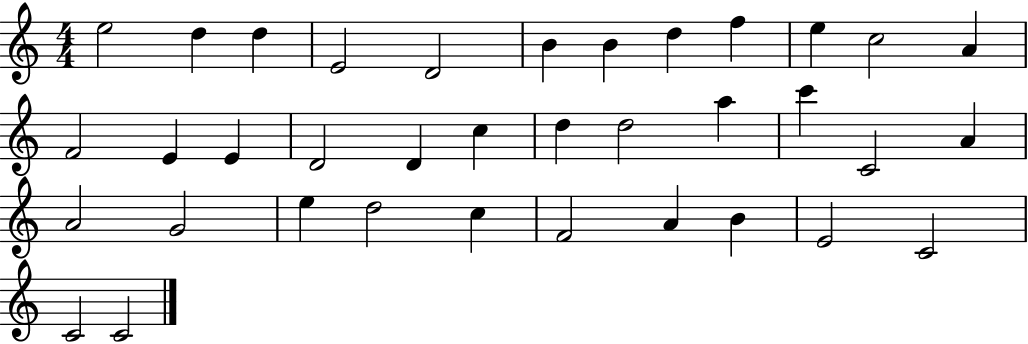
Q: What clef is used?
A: treble